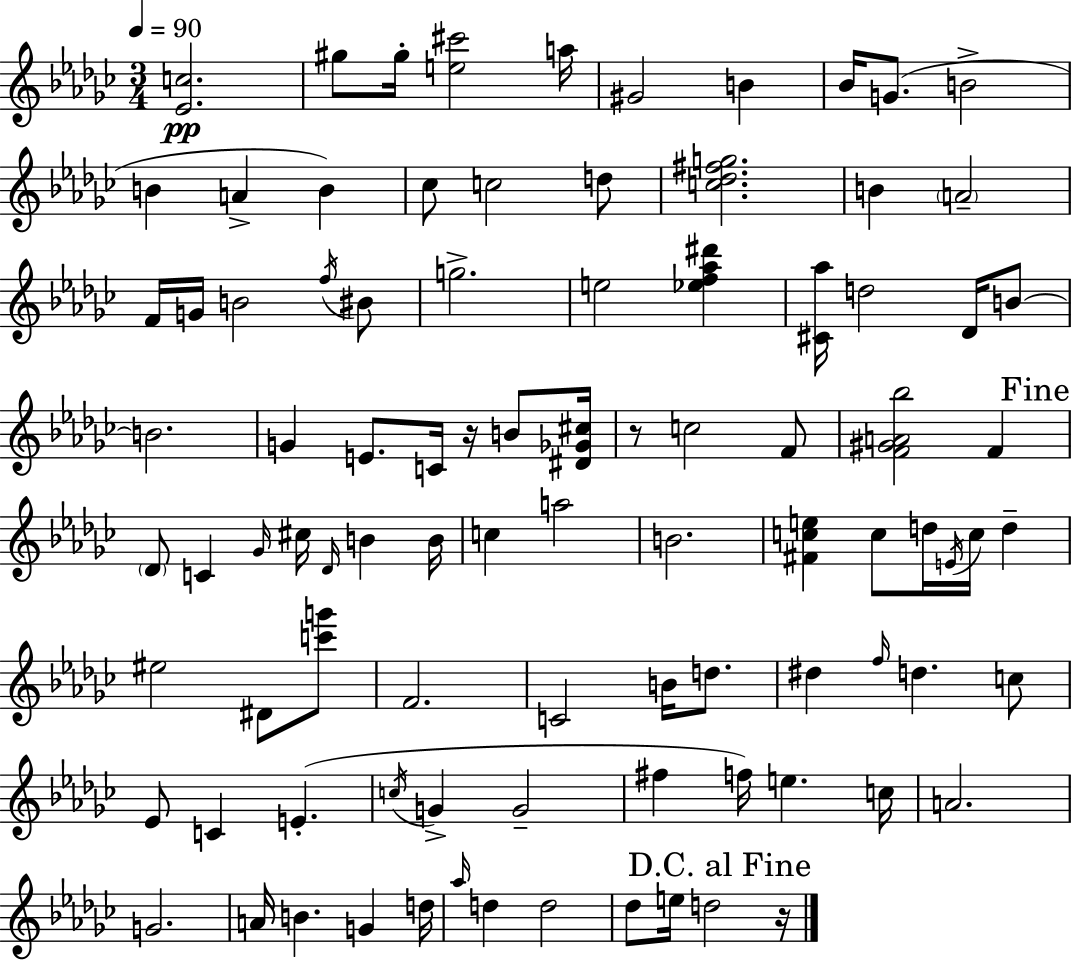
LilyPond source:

{
  \clef treble
  \numericTimeSignature
  \time 3/4
  \key ees \minor
  \tempo 4 = 90
  <ees' c''>2.\pp | gis''8 gis''16-. <e'' cis'''>2 a''16 | gis'2 b'4 | bes'16 g'8.( b'2-> | \break b'4 a'4-> b'4) | ces''8 c''2 d''8 | <c'' des'' fis'' g''>2. | b'4 \parenthesize a'2-- | \break f'16 g'16 b'2 \acciaccatura { f''16 } bis'8 | g''2.-> | e''2 <ees'' f'' aes'' dis'''>4 | <cis' aes''>16 d''2 des'16 b'8~ | \break b'2. | g'4 e'8. c'16 r16 b'8 <dis' ges' cis''>16 | r8 c''2 f'8 | <f' gis' a' bes''>2 f'4 | \break \once \override Score.RehearsalMark.break-visibility = #begin-of-line-invisible \once \override Score.RehearsalMark.self-alignment-X = #RIGHT \mark "Fine" \parenthesize des'8 c'4 \grace { ges'16 } cis''16 \grace { des'16 } b'4 b'16 | c''4 a''2 | b'2. | <fis' c'' e''>4 c''8 d''16 \acciaccatura { e'16 } c''16 d''4-- | \break eis''2 dis'8 <c''' g'''>8 | f'2. | c'2 b'16 d''8. | dis''4 \grace { f''16 } d''4. c''8 | \break ees'8 c'4 e'4.-.( | \acciaccatura { c''16 } g'4-> g'2-- | fis''4 f''16) e''4. c''16 | a'2. | \break g'2. | a'16 b'4. g'4 d''16 | \grace { aes''16 } d''4 d''2 | des''8 e''16 d''2 r16 | \break \once \override Score.RehearsalMark.break-visibility = #begin-of-line-invisible \once \override Score.RehearsalMark.self-alignment-X = #RIGHT \mark "D.C. al Fine" \bar "|."
}